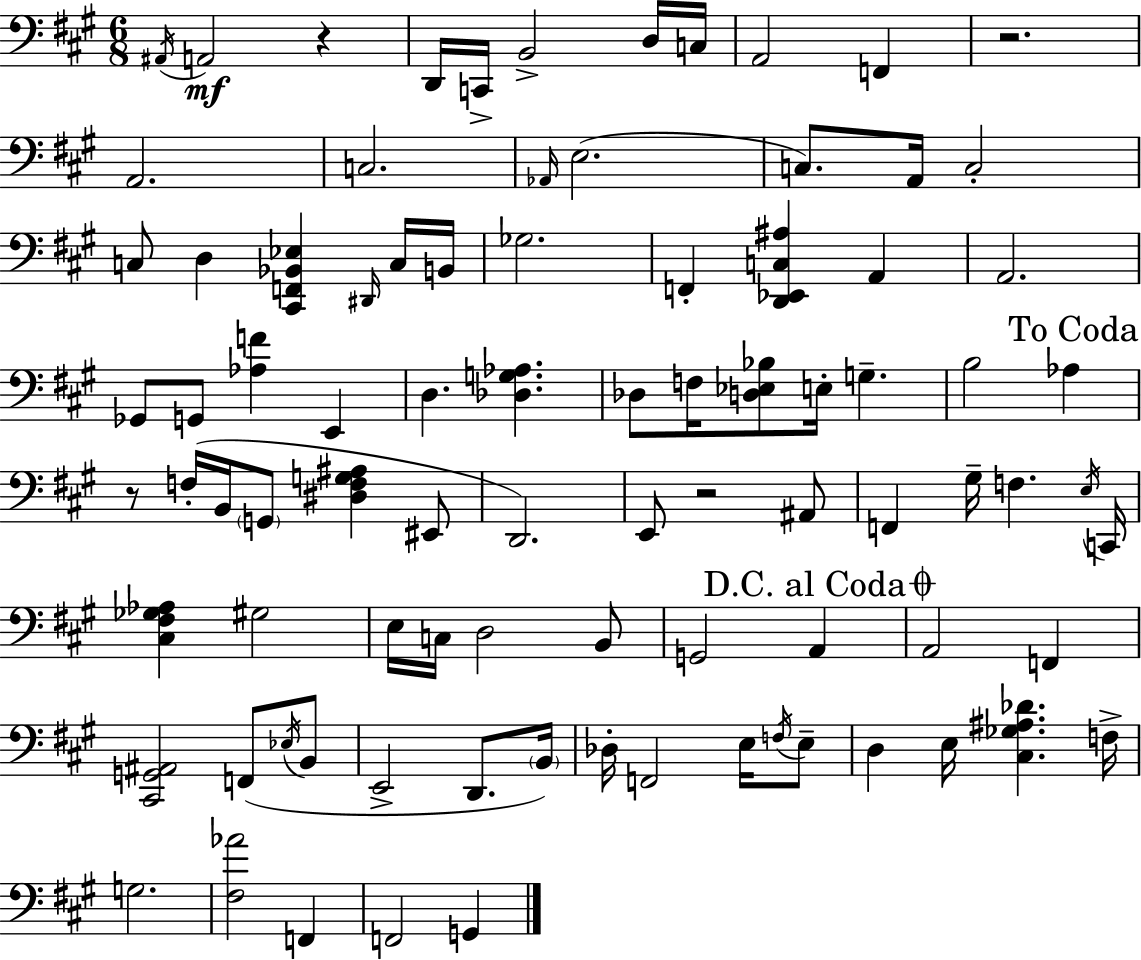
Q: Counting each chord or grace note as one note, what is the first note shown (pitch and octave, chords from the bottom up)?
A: A#2